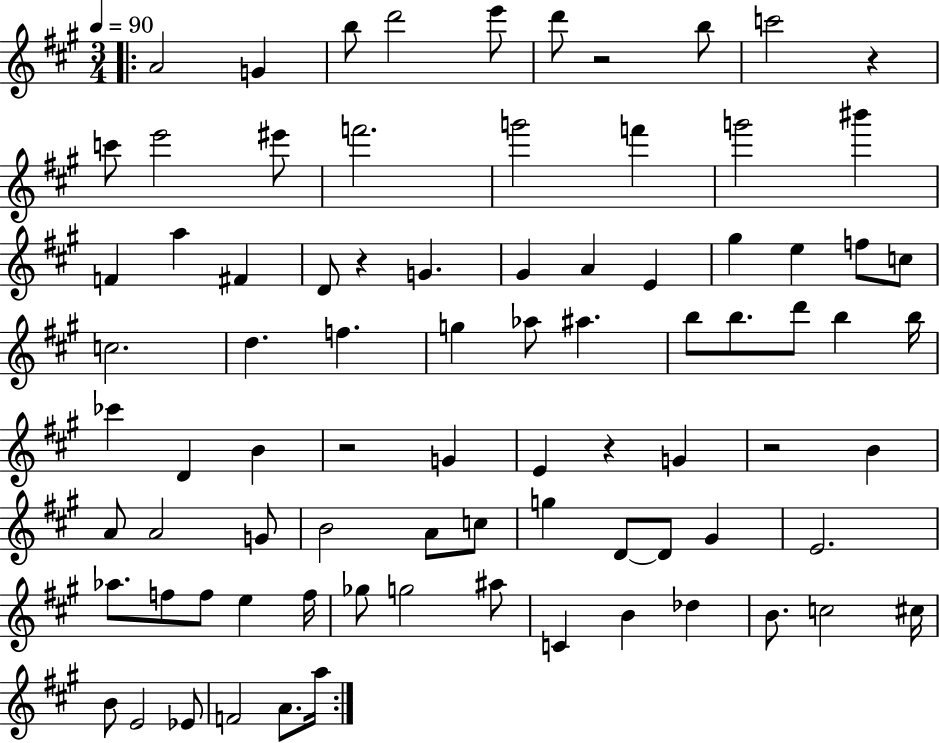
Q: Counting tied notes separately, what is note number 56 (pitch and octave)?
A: G#4